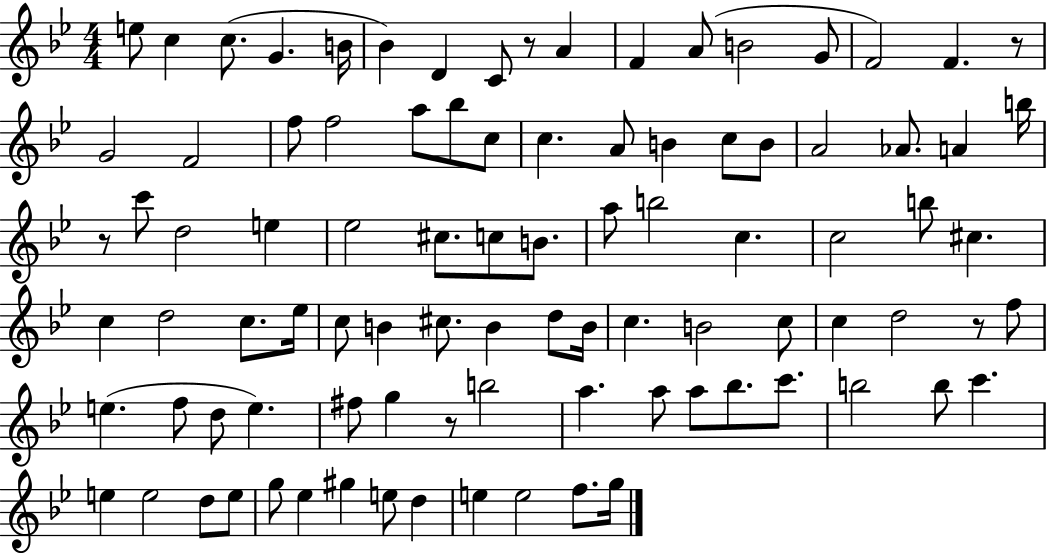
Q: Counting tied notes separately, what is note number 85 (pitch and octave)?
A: E5